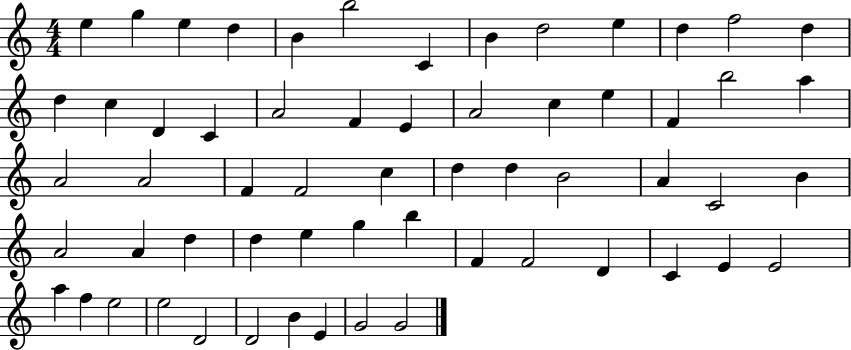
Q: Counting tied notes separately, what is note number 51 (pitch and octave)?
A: A5